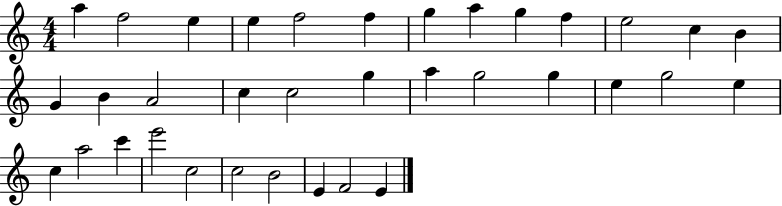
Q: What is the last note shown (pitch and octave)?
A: E4